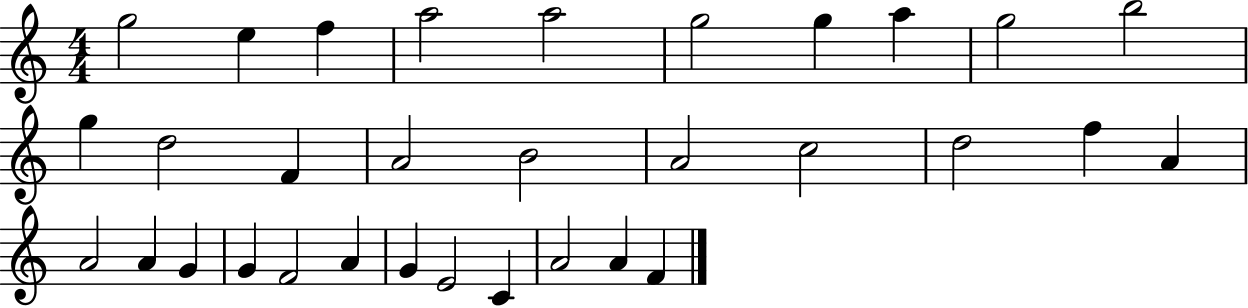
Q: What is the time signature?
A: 4/4